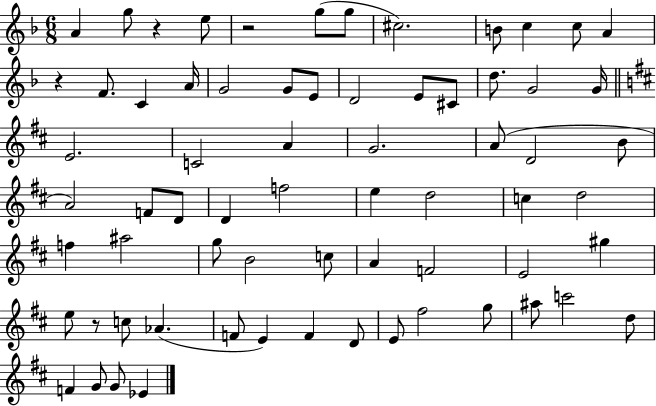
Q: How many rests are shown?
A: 4